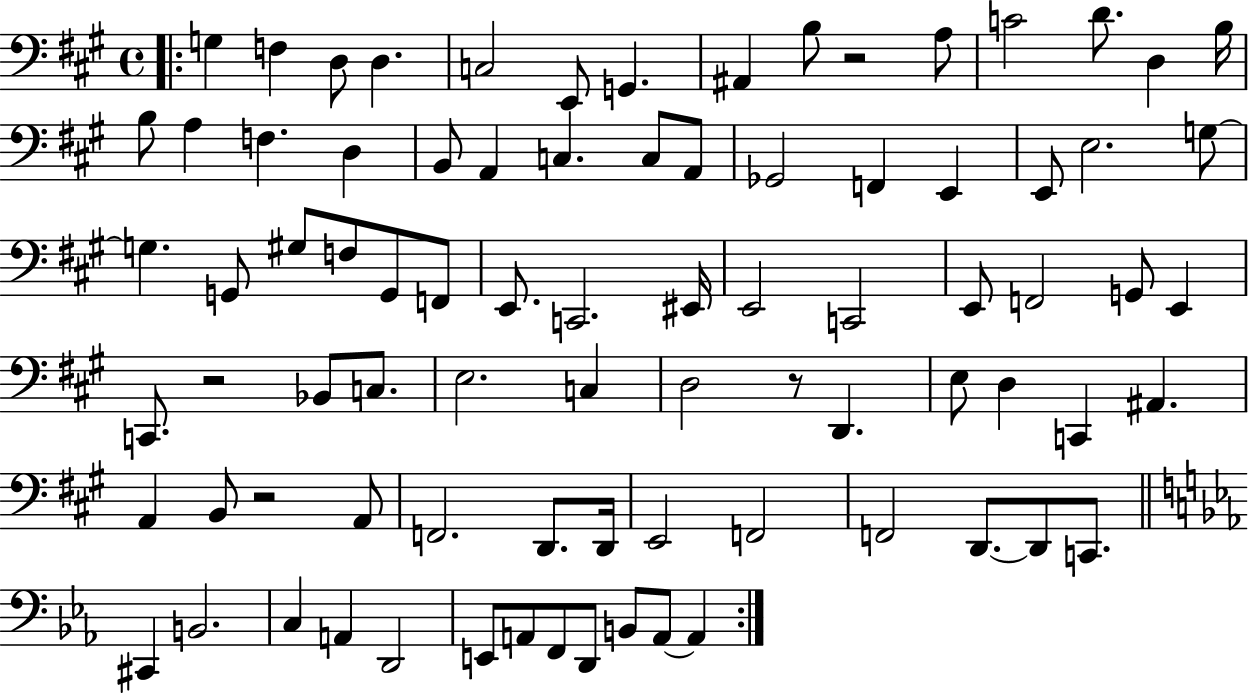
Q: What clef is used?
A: bass